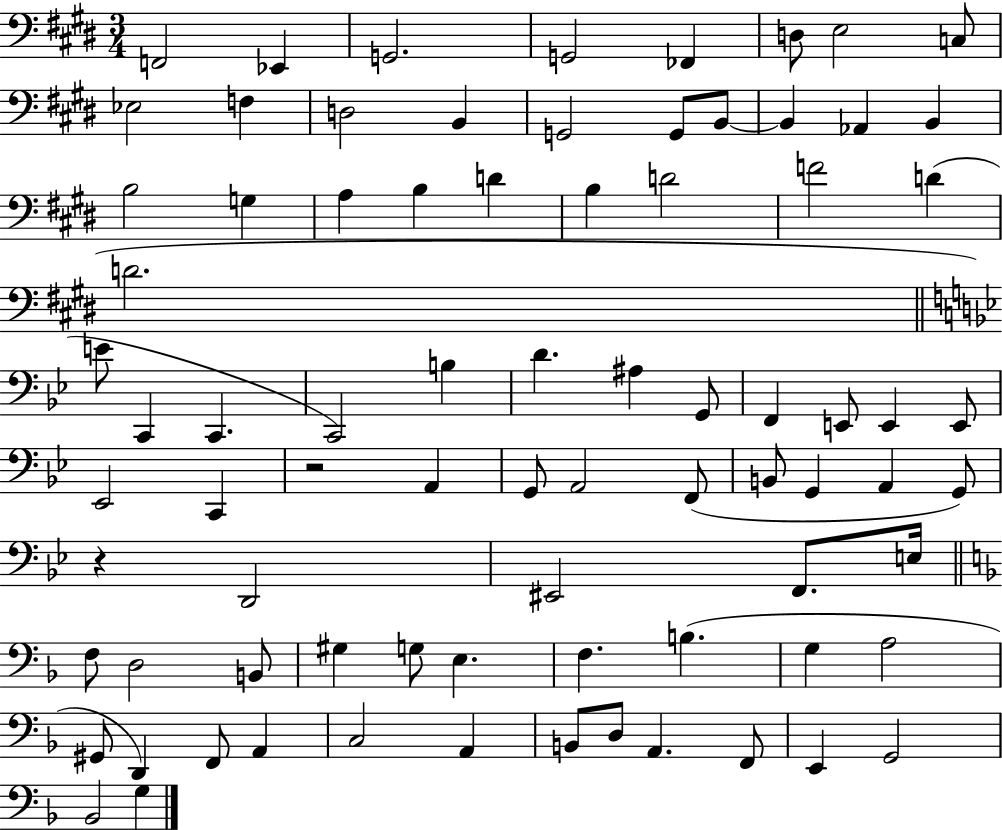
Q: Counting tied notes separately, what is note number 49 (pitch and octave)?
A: A2